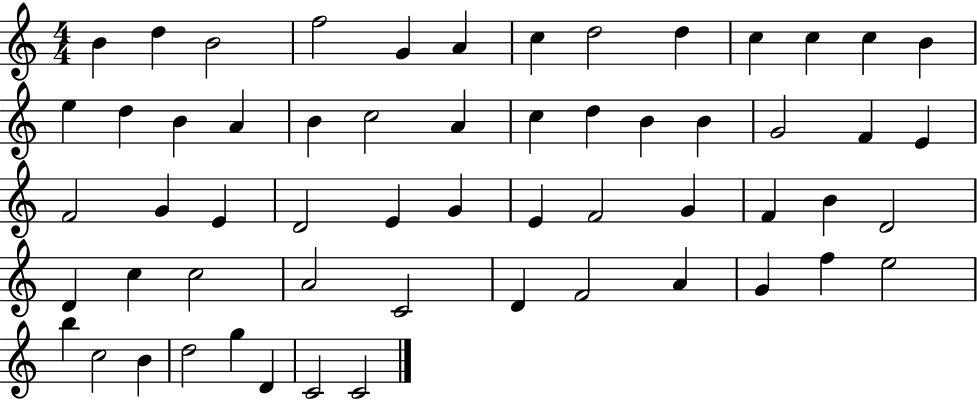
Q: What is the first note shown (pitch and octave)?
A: B4